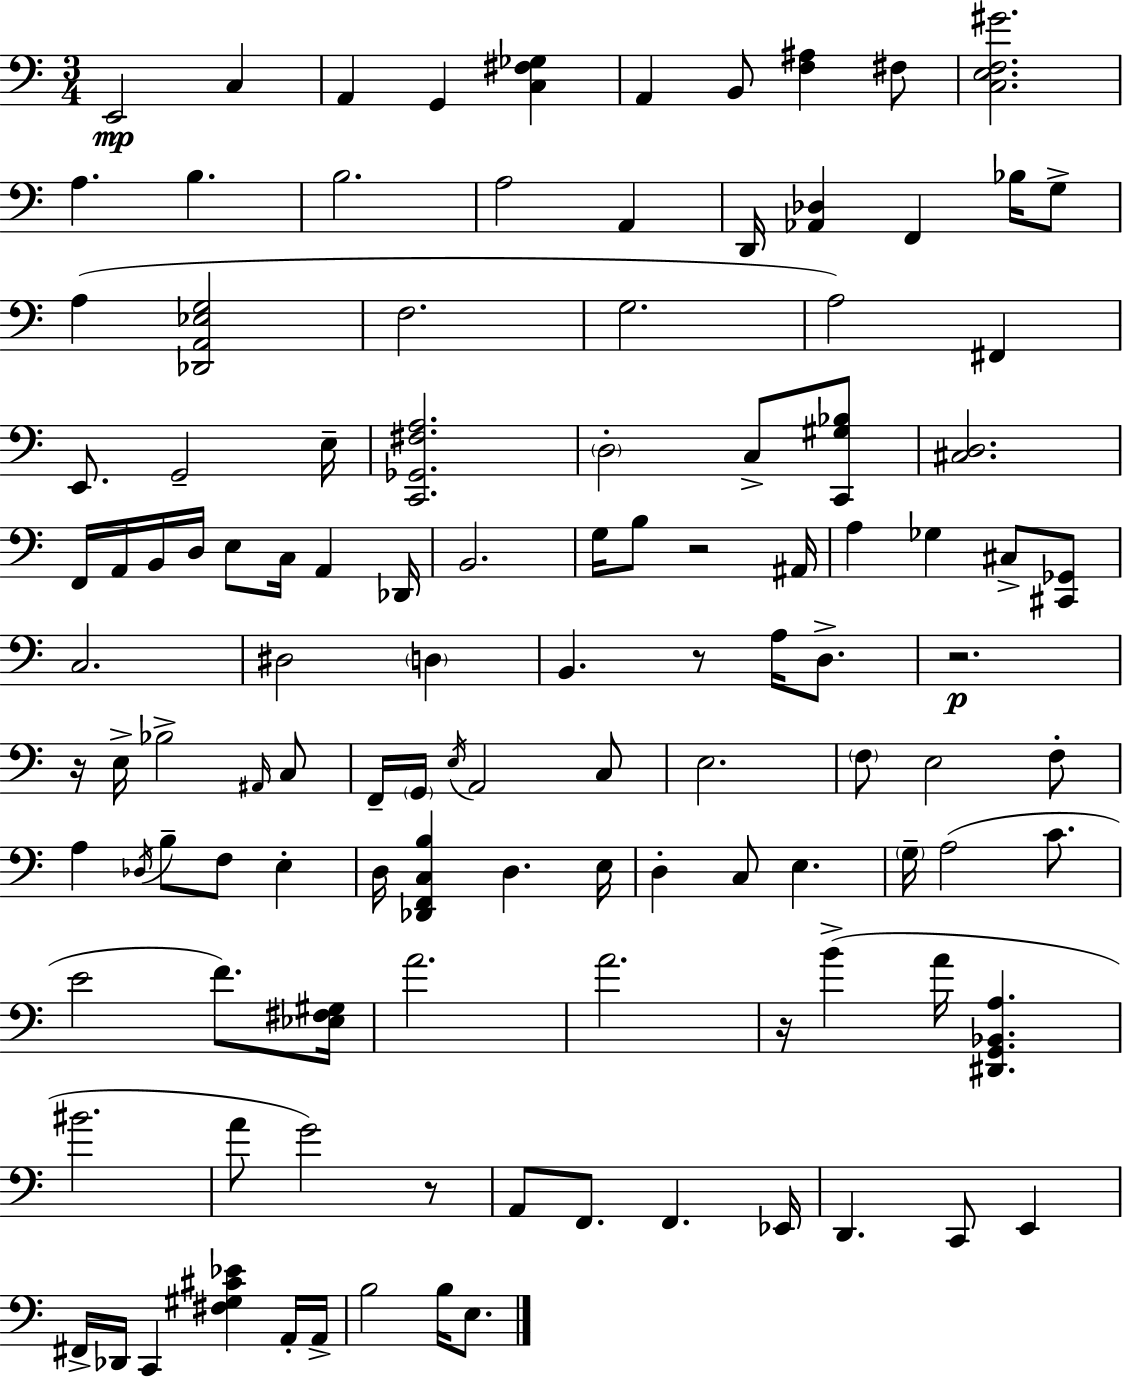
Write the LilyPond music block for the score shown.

{
  \clef bass
  \numericTimeSignature
  \time 3/4
  \key a \minor
  e,2\mp c4 | a,4 g,4 <c fis ges>4 | a,4 b,8 <f ais>4 fis8 | <c e f gis'>2. | \break a4. b4. | b2. | a2 a,4 | d,16 <aes, des>4 f,4 bes16 g8-> | \break a4( <des, a, ees g>2 | f2. | g2. | a2) fis,4 | \break e,8. g,2-- e16-- | <c, ges, fis a>2. | \parenthesize d2-. c8-> <c, gis bes>8 | <cis d>2. | \break f,16 a,16 b,16 d16 e8 c16 a,4 des,16 | b,2. | g16 b8 r2 ais,16 | a4 ges4 cis8-> <cis, ges,>8 | \break c2. | dis2 \parenthesize d4 | b,4. r8 a16 d8.-> | r2.\p | \break r16 e16-> bes2-> \grace { ais,16 } c8 | f,16-- \parenthesize g,16 \acciaccatura { e16 } a,2 c8 | e2. | \parenthesize f8 e2 f8-. | \break a4 \acciaccatura { des16 } b8-- f8 e4-. | d16 <des, f, c b>4 d4. e16 | d4-. c8 e4. | \parenthesize g16-- a2( c'8. | \break e'2 f'8.) <ees fis gis>16 | a'2. | a'2. | r16 b'4->( a'16 <dis, g, bes, a>4. | \break bis'2. | a'8 g'2) r8 | a,8 f,8. f,4. ees,16 | d,4. c,8 e,4 | \break fis,16-> des,16 c,4 <fis gis cis' ees'>4 a,16-. a,16-> | b2 b16 e8. | \bar "|."
}